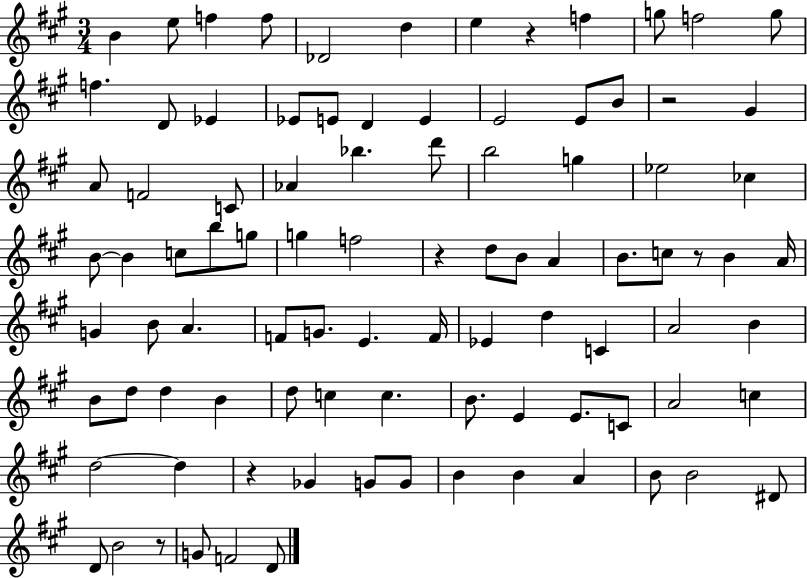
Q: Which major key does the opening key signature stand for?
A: A major